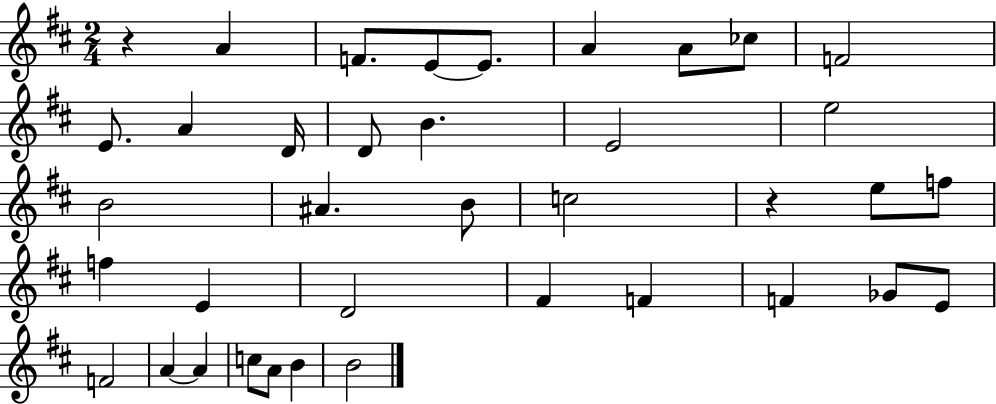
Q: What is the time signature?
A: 2/4